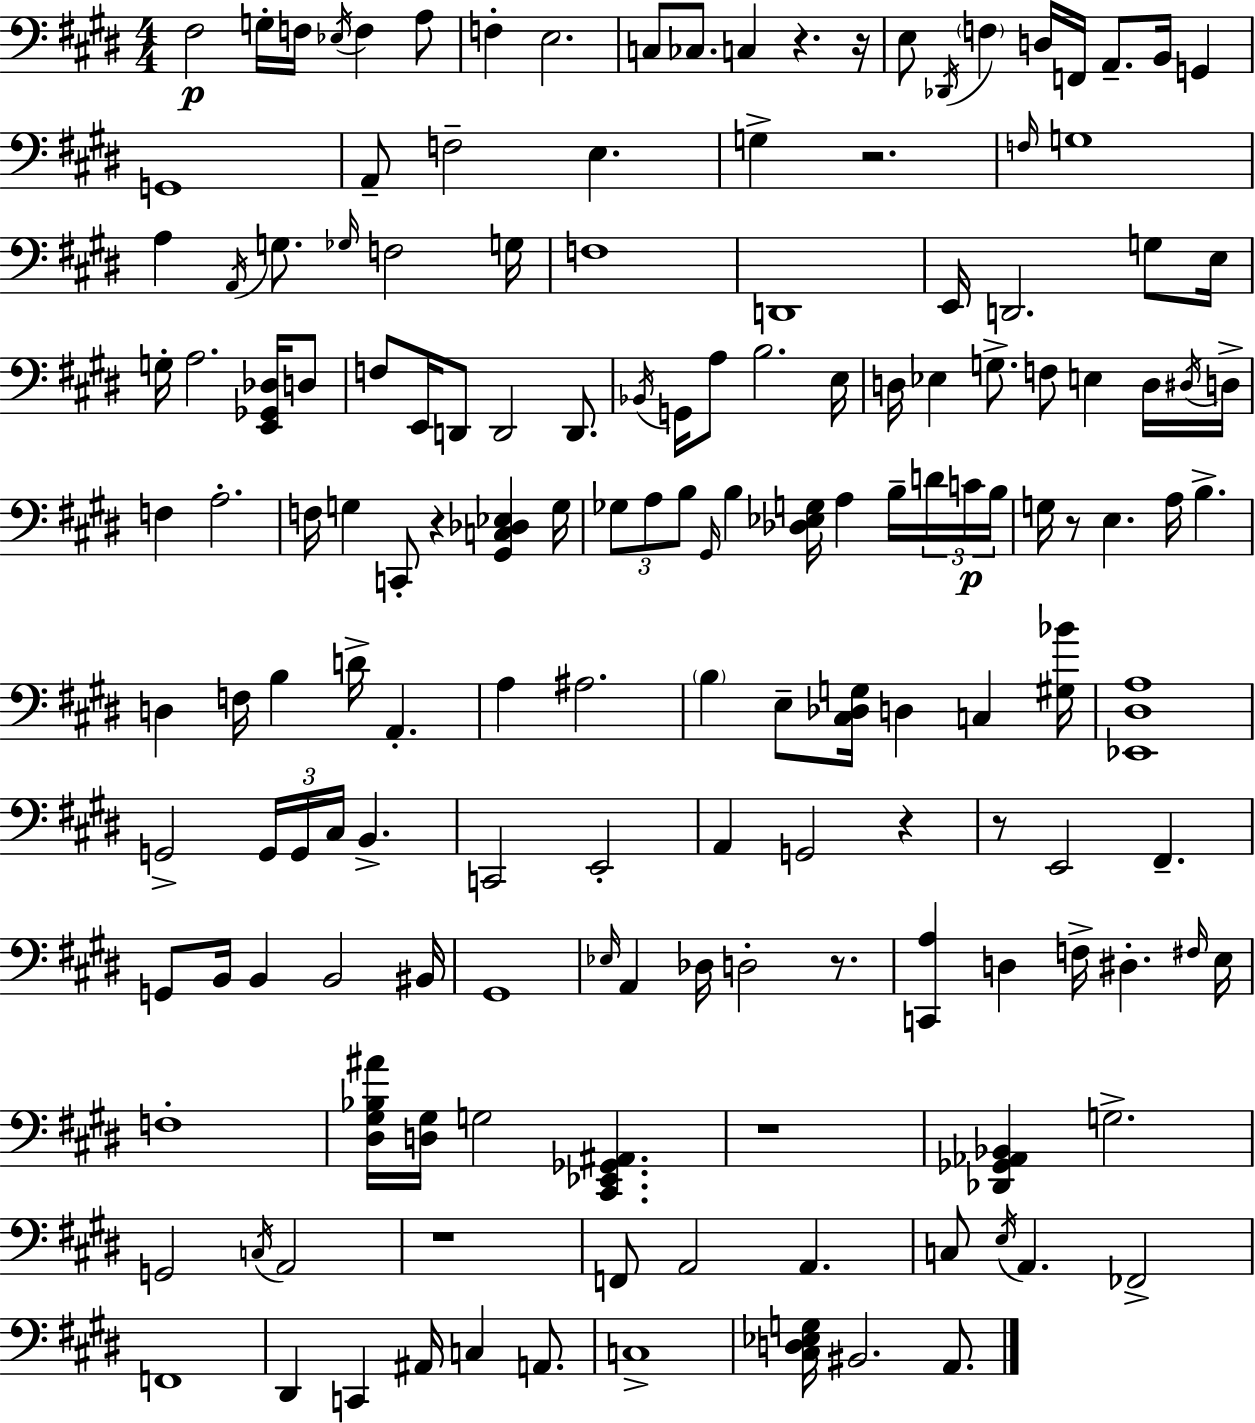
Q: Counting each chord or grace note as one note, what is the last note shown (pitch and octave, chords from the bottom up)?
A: A2